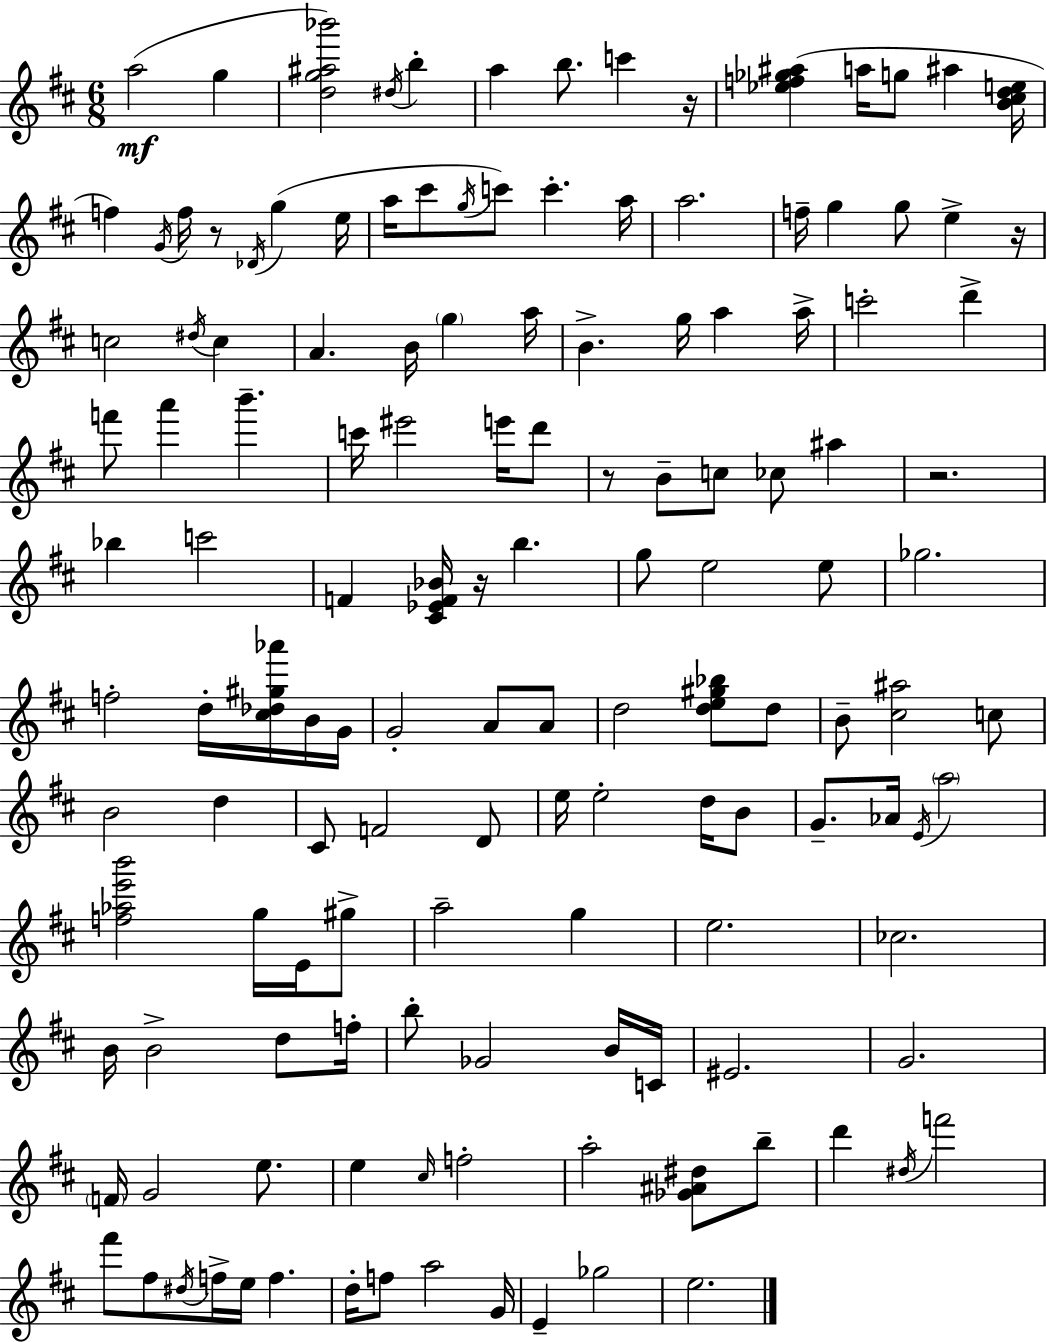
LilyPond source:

{
  \clef treble
  \numericTimeSignature
  \time 6/8
  \key d \major
  a''2(\mf g''4 | <d'' g'' ais'' bes'''>2) \acciaccatura { dis''16 } b''4-. | a''4 b''8. c'''4 r16 | <ees'' f'' ges'' ais''>4( a''16 g''8 ais''4 <b' cis'' d'' e''>16 | \break f''4) \acciaccatura { g'16 } f''16 r8 \acciaccatura { des'16 } g''4( e''16 | a''16 cis'''8 \acciaccatura { g''16 } c'''8) c'''4.-. a''16 | a''2. | f''16-- g''4 g''8 e''4-> r16 | \break c''2 \acciaccatura { dis''16 } c''4 | a'4. b'16 \parenthesize g''4 a''16 | b'4.-> g''16 a''4 a''16-> | c'''2-. d'''4-> | \break f'''8 a'''4 b'''4.-- | c'''16 eis'''2 e'''16 d'''8 | r8 b'8-- c''8 ces''8 ais''4 | r2. | \break bes''4 c'''2 | f'4 <cis' ees' f' bes'>16 r16 b''4. | g''8 e''2 e''8 | ges''2. | \break f''2-. d''16-. <cis'' des'' gis'' aes'''>16 b'16 g'16 | g'2-. a'8 a'8 | d''2 <d'' e'' gis'' bes''>8 d''8 | b'8-- <cis'' ais''>2 c''8 | \break b'2 d''4 | cis'8 f'2 d'8 | e''16 e''2-. d''16 b'8 | g'8.-- aes'16 \acciaccatura { e'16 } \parenthesize a''2 | \break <f'' aes'' e''' b'''>2 g''16 e'16 gis''8-> | a''2-- g''4 | e''2. | ces''2. | \break b'16 b'2-> d''8 f''16-. | b''8-. ges'2 b'16 c'16 | eis'2. | g'2. | \break \parenthesize f'16 g'2 e''8. | e''4 \grace { cis''16 } f''2-. | a''2-. <ges' ais' dis''>8 b''8-- | d'''4 \acciaccatura { dis''16 } f'''2 | \break fis'''8 fis''8 \acciaccatura { dis''16 } f''16-> e''16 f''4. | d''16-. f''8 a''2 g'16 | e'4-- ges''2 | e''2. | \break \bar "|."
}